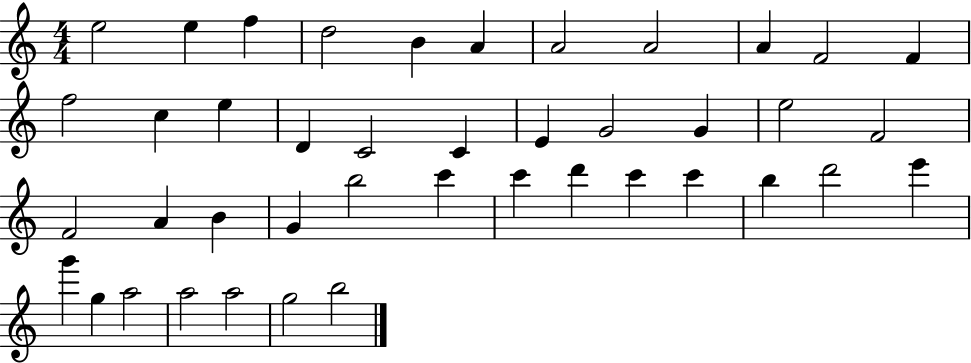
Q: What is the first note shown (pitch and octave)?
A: E5